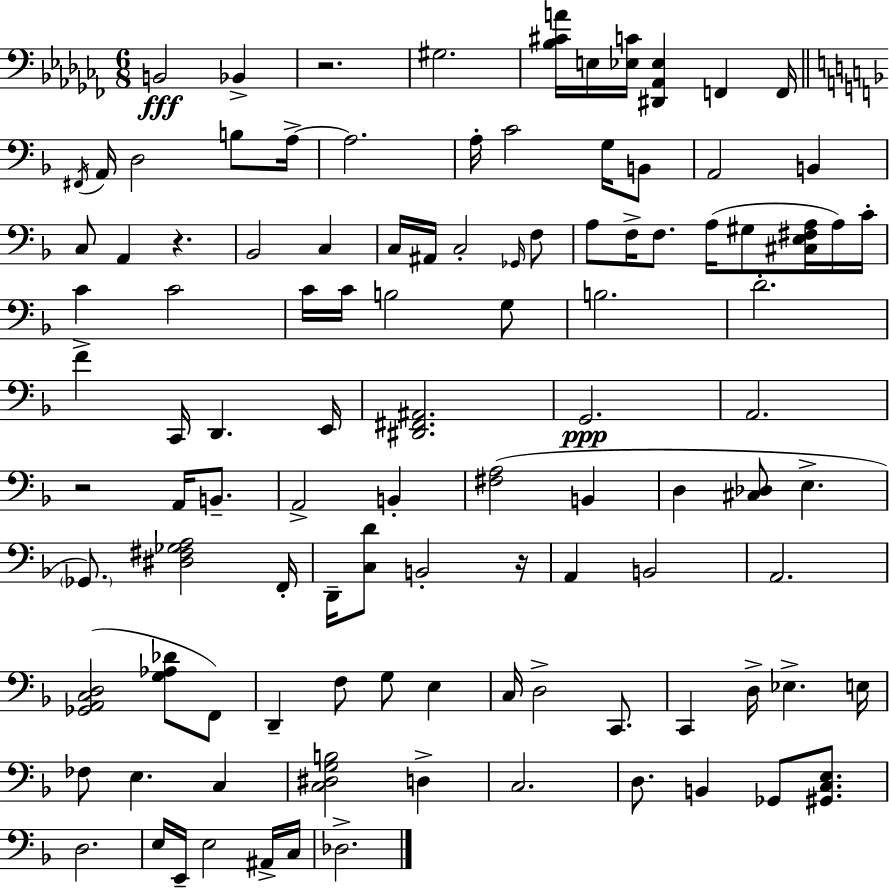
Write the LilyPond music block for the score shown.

{
  \clef bass
  \numericTimeSignature
  \time 6/8
  \key aes \minor
  b,2\fff bes,4-> | r2. | gis2. | <bes cis' a'>16 e16 <ees c'>16 <dis, aes, ees>4 f,4 f,16 | \break \bar "||" \break \key f \major \acciaccatura { fis,16 } a,16 d2 b8 a16->~ | a2. | a16-. c'2 g16 b,8 | a,2 b,4 | \break c8 a,4 r4. | bes,2 c4 | c16 ais,16 c2-. \grace { ges,16 } f8 | a8 f16-> f8. a16( gis8 <cis e fis a>16 a16) c'16-. | \break c'4 c'2 | c'16 c'16 b2 g8 | b2. | d'2.-. | \break f'4-> c,16 d,4. e,16 | <dis, fis, ais,>2. | g,2.\ppp | a,2. | \break r2 a,16 b,8.-- | a,2-> b,4-. | <fis a>2( b,4 | d4 <cis des>8 e4.-> | \break \parenthesize ges,8.) <dis fis ges a>2 f,16-. | d,16-- <c d'>8 b,2-. r16 | a,4 b,2 | a,2. | \break <ges, a, c d>2( <g aes des'>8 f,8) | d,4-- f8 g8 e4 | c16 d2-> c,8. | c,4 d16-> ees4.-> e16 | \break fes8 e4. c4 | <c dis g b>2 d4-> | c2. | d8. b,4 ges,8 <gis, c e>8. | \break d2. | e16 e,16-- e2 ais,16-> c16 | des2.-> | \bar "|."
}